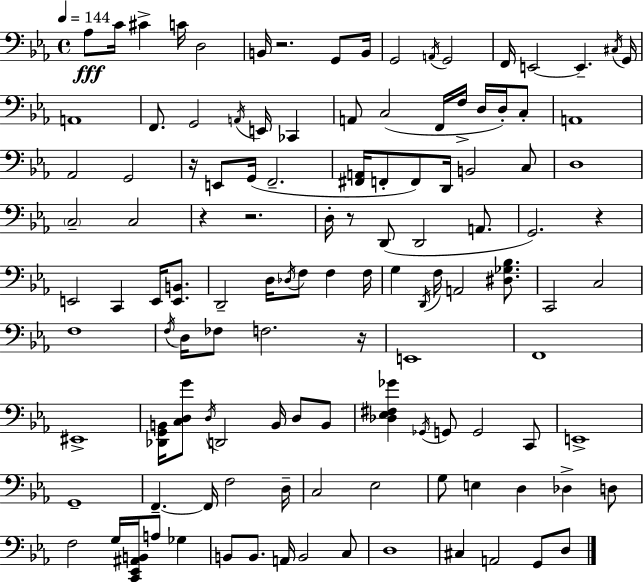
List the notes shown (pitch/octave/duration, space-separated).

Ab3/e C4/s C#4/q C4/s D3/h B2/s R/h. G2/e B2/s G2/h {A2/s} G2/h F2/s E2/h E2/q. {C#3/s} G2/s A2/w F2/e. G2/h {A2/s} E2/s Cb2/q A2/e C3/h F2/s F3/s D3/s D3/s C3/e A2/w Ab2/h G2/h R/s E2/e G2/s F2/h. [F#2,A2]/s F2/e F2/e D2/s B2/h C3/e D3/w C3/h C3/h R/q R/h. D3/s R/e D2/e D2/h A2/e. G2/h. R/q E2/h C2/q E2/s [E2,B2]/e. D2/h D3/s {Db3/s} F3/e F3/q F3/s G3/q {D2/s} F3/s A2/h [D#3,Gb3,Bb3]/e. C2/h C3/h F3/w {F3/s} D3/s Fb3/e F3/h. R/s E2/w F2/w E#2/w [Db2,G2,B2]/s [C3,D3,G4]/e {D3/s} D2/h B2/s D3/e B2/e [Db3,Eb3,F#3,Gb4]/q {Gb2/s} G2/e G2/h C2/e E2/w G2/w F2/q. F2/s F3/h D3/s C3/h Eb3/h G3/e E3/q D3/q Db3/q D3/e F3/h G3/s [C2,Eb2,A#2,B2]/s A3/e Gb3/q B2/e B2/e. A2/s B2/h C3/e D3/w C#3/q A2/h G2/e D3/e